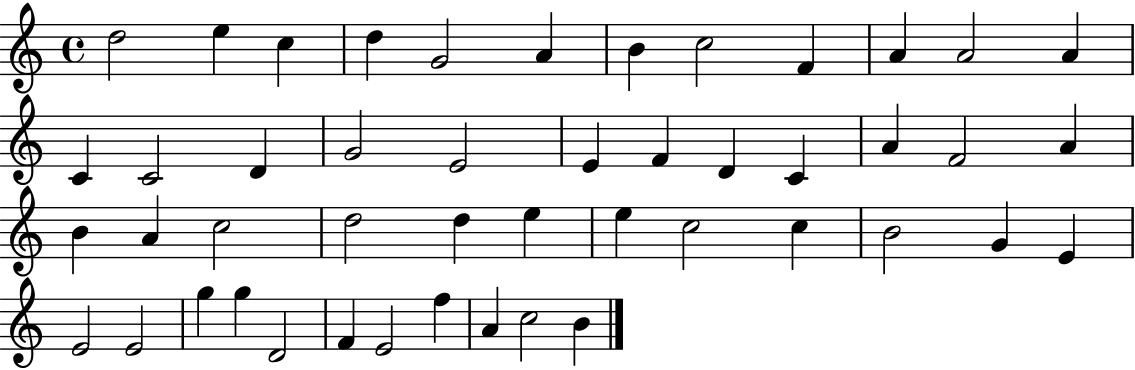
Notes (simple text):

D5/h E5/q C5/q D5/q G4/h A4/q B4/q C5/h F4/q A4/q A4/h A4/q C4/q C4/h D4/q G4/h E4/h E4/q F4/q D4/q C4/q A4/q F4/h A4/q B4/q A4/q C5/h D5/h D5/q E5/q E5/q C5/h C5/q B4/h G4/q E4/q E4/h E4/h G5/q G5/q D4/h F4/q E4/h F5/q A4/q C5/h B4/q